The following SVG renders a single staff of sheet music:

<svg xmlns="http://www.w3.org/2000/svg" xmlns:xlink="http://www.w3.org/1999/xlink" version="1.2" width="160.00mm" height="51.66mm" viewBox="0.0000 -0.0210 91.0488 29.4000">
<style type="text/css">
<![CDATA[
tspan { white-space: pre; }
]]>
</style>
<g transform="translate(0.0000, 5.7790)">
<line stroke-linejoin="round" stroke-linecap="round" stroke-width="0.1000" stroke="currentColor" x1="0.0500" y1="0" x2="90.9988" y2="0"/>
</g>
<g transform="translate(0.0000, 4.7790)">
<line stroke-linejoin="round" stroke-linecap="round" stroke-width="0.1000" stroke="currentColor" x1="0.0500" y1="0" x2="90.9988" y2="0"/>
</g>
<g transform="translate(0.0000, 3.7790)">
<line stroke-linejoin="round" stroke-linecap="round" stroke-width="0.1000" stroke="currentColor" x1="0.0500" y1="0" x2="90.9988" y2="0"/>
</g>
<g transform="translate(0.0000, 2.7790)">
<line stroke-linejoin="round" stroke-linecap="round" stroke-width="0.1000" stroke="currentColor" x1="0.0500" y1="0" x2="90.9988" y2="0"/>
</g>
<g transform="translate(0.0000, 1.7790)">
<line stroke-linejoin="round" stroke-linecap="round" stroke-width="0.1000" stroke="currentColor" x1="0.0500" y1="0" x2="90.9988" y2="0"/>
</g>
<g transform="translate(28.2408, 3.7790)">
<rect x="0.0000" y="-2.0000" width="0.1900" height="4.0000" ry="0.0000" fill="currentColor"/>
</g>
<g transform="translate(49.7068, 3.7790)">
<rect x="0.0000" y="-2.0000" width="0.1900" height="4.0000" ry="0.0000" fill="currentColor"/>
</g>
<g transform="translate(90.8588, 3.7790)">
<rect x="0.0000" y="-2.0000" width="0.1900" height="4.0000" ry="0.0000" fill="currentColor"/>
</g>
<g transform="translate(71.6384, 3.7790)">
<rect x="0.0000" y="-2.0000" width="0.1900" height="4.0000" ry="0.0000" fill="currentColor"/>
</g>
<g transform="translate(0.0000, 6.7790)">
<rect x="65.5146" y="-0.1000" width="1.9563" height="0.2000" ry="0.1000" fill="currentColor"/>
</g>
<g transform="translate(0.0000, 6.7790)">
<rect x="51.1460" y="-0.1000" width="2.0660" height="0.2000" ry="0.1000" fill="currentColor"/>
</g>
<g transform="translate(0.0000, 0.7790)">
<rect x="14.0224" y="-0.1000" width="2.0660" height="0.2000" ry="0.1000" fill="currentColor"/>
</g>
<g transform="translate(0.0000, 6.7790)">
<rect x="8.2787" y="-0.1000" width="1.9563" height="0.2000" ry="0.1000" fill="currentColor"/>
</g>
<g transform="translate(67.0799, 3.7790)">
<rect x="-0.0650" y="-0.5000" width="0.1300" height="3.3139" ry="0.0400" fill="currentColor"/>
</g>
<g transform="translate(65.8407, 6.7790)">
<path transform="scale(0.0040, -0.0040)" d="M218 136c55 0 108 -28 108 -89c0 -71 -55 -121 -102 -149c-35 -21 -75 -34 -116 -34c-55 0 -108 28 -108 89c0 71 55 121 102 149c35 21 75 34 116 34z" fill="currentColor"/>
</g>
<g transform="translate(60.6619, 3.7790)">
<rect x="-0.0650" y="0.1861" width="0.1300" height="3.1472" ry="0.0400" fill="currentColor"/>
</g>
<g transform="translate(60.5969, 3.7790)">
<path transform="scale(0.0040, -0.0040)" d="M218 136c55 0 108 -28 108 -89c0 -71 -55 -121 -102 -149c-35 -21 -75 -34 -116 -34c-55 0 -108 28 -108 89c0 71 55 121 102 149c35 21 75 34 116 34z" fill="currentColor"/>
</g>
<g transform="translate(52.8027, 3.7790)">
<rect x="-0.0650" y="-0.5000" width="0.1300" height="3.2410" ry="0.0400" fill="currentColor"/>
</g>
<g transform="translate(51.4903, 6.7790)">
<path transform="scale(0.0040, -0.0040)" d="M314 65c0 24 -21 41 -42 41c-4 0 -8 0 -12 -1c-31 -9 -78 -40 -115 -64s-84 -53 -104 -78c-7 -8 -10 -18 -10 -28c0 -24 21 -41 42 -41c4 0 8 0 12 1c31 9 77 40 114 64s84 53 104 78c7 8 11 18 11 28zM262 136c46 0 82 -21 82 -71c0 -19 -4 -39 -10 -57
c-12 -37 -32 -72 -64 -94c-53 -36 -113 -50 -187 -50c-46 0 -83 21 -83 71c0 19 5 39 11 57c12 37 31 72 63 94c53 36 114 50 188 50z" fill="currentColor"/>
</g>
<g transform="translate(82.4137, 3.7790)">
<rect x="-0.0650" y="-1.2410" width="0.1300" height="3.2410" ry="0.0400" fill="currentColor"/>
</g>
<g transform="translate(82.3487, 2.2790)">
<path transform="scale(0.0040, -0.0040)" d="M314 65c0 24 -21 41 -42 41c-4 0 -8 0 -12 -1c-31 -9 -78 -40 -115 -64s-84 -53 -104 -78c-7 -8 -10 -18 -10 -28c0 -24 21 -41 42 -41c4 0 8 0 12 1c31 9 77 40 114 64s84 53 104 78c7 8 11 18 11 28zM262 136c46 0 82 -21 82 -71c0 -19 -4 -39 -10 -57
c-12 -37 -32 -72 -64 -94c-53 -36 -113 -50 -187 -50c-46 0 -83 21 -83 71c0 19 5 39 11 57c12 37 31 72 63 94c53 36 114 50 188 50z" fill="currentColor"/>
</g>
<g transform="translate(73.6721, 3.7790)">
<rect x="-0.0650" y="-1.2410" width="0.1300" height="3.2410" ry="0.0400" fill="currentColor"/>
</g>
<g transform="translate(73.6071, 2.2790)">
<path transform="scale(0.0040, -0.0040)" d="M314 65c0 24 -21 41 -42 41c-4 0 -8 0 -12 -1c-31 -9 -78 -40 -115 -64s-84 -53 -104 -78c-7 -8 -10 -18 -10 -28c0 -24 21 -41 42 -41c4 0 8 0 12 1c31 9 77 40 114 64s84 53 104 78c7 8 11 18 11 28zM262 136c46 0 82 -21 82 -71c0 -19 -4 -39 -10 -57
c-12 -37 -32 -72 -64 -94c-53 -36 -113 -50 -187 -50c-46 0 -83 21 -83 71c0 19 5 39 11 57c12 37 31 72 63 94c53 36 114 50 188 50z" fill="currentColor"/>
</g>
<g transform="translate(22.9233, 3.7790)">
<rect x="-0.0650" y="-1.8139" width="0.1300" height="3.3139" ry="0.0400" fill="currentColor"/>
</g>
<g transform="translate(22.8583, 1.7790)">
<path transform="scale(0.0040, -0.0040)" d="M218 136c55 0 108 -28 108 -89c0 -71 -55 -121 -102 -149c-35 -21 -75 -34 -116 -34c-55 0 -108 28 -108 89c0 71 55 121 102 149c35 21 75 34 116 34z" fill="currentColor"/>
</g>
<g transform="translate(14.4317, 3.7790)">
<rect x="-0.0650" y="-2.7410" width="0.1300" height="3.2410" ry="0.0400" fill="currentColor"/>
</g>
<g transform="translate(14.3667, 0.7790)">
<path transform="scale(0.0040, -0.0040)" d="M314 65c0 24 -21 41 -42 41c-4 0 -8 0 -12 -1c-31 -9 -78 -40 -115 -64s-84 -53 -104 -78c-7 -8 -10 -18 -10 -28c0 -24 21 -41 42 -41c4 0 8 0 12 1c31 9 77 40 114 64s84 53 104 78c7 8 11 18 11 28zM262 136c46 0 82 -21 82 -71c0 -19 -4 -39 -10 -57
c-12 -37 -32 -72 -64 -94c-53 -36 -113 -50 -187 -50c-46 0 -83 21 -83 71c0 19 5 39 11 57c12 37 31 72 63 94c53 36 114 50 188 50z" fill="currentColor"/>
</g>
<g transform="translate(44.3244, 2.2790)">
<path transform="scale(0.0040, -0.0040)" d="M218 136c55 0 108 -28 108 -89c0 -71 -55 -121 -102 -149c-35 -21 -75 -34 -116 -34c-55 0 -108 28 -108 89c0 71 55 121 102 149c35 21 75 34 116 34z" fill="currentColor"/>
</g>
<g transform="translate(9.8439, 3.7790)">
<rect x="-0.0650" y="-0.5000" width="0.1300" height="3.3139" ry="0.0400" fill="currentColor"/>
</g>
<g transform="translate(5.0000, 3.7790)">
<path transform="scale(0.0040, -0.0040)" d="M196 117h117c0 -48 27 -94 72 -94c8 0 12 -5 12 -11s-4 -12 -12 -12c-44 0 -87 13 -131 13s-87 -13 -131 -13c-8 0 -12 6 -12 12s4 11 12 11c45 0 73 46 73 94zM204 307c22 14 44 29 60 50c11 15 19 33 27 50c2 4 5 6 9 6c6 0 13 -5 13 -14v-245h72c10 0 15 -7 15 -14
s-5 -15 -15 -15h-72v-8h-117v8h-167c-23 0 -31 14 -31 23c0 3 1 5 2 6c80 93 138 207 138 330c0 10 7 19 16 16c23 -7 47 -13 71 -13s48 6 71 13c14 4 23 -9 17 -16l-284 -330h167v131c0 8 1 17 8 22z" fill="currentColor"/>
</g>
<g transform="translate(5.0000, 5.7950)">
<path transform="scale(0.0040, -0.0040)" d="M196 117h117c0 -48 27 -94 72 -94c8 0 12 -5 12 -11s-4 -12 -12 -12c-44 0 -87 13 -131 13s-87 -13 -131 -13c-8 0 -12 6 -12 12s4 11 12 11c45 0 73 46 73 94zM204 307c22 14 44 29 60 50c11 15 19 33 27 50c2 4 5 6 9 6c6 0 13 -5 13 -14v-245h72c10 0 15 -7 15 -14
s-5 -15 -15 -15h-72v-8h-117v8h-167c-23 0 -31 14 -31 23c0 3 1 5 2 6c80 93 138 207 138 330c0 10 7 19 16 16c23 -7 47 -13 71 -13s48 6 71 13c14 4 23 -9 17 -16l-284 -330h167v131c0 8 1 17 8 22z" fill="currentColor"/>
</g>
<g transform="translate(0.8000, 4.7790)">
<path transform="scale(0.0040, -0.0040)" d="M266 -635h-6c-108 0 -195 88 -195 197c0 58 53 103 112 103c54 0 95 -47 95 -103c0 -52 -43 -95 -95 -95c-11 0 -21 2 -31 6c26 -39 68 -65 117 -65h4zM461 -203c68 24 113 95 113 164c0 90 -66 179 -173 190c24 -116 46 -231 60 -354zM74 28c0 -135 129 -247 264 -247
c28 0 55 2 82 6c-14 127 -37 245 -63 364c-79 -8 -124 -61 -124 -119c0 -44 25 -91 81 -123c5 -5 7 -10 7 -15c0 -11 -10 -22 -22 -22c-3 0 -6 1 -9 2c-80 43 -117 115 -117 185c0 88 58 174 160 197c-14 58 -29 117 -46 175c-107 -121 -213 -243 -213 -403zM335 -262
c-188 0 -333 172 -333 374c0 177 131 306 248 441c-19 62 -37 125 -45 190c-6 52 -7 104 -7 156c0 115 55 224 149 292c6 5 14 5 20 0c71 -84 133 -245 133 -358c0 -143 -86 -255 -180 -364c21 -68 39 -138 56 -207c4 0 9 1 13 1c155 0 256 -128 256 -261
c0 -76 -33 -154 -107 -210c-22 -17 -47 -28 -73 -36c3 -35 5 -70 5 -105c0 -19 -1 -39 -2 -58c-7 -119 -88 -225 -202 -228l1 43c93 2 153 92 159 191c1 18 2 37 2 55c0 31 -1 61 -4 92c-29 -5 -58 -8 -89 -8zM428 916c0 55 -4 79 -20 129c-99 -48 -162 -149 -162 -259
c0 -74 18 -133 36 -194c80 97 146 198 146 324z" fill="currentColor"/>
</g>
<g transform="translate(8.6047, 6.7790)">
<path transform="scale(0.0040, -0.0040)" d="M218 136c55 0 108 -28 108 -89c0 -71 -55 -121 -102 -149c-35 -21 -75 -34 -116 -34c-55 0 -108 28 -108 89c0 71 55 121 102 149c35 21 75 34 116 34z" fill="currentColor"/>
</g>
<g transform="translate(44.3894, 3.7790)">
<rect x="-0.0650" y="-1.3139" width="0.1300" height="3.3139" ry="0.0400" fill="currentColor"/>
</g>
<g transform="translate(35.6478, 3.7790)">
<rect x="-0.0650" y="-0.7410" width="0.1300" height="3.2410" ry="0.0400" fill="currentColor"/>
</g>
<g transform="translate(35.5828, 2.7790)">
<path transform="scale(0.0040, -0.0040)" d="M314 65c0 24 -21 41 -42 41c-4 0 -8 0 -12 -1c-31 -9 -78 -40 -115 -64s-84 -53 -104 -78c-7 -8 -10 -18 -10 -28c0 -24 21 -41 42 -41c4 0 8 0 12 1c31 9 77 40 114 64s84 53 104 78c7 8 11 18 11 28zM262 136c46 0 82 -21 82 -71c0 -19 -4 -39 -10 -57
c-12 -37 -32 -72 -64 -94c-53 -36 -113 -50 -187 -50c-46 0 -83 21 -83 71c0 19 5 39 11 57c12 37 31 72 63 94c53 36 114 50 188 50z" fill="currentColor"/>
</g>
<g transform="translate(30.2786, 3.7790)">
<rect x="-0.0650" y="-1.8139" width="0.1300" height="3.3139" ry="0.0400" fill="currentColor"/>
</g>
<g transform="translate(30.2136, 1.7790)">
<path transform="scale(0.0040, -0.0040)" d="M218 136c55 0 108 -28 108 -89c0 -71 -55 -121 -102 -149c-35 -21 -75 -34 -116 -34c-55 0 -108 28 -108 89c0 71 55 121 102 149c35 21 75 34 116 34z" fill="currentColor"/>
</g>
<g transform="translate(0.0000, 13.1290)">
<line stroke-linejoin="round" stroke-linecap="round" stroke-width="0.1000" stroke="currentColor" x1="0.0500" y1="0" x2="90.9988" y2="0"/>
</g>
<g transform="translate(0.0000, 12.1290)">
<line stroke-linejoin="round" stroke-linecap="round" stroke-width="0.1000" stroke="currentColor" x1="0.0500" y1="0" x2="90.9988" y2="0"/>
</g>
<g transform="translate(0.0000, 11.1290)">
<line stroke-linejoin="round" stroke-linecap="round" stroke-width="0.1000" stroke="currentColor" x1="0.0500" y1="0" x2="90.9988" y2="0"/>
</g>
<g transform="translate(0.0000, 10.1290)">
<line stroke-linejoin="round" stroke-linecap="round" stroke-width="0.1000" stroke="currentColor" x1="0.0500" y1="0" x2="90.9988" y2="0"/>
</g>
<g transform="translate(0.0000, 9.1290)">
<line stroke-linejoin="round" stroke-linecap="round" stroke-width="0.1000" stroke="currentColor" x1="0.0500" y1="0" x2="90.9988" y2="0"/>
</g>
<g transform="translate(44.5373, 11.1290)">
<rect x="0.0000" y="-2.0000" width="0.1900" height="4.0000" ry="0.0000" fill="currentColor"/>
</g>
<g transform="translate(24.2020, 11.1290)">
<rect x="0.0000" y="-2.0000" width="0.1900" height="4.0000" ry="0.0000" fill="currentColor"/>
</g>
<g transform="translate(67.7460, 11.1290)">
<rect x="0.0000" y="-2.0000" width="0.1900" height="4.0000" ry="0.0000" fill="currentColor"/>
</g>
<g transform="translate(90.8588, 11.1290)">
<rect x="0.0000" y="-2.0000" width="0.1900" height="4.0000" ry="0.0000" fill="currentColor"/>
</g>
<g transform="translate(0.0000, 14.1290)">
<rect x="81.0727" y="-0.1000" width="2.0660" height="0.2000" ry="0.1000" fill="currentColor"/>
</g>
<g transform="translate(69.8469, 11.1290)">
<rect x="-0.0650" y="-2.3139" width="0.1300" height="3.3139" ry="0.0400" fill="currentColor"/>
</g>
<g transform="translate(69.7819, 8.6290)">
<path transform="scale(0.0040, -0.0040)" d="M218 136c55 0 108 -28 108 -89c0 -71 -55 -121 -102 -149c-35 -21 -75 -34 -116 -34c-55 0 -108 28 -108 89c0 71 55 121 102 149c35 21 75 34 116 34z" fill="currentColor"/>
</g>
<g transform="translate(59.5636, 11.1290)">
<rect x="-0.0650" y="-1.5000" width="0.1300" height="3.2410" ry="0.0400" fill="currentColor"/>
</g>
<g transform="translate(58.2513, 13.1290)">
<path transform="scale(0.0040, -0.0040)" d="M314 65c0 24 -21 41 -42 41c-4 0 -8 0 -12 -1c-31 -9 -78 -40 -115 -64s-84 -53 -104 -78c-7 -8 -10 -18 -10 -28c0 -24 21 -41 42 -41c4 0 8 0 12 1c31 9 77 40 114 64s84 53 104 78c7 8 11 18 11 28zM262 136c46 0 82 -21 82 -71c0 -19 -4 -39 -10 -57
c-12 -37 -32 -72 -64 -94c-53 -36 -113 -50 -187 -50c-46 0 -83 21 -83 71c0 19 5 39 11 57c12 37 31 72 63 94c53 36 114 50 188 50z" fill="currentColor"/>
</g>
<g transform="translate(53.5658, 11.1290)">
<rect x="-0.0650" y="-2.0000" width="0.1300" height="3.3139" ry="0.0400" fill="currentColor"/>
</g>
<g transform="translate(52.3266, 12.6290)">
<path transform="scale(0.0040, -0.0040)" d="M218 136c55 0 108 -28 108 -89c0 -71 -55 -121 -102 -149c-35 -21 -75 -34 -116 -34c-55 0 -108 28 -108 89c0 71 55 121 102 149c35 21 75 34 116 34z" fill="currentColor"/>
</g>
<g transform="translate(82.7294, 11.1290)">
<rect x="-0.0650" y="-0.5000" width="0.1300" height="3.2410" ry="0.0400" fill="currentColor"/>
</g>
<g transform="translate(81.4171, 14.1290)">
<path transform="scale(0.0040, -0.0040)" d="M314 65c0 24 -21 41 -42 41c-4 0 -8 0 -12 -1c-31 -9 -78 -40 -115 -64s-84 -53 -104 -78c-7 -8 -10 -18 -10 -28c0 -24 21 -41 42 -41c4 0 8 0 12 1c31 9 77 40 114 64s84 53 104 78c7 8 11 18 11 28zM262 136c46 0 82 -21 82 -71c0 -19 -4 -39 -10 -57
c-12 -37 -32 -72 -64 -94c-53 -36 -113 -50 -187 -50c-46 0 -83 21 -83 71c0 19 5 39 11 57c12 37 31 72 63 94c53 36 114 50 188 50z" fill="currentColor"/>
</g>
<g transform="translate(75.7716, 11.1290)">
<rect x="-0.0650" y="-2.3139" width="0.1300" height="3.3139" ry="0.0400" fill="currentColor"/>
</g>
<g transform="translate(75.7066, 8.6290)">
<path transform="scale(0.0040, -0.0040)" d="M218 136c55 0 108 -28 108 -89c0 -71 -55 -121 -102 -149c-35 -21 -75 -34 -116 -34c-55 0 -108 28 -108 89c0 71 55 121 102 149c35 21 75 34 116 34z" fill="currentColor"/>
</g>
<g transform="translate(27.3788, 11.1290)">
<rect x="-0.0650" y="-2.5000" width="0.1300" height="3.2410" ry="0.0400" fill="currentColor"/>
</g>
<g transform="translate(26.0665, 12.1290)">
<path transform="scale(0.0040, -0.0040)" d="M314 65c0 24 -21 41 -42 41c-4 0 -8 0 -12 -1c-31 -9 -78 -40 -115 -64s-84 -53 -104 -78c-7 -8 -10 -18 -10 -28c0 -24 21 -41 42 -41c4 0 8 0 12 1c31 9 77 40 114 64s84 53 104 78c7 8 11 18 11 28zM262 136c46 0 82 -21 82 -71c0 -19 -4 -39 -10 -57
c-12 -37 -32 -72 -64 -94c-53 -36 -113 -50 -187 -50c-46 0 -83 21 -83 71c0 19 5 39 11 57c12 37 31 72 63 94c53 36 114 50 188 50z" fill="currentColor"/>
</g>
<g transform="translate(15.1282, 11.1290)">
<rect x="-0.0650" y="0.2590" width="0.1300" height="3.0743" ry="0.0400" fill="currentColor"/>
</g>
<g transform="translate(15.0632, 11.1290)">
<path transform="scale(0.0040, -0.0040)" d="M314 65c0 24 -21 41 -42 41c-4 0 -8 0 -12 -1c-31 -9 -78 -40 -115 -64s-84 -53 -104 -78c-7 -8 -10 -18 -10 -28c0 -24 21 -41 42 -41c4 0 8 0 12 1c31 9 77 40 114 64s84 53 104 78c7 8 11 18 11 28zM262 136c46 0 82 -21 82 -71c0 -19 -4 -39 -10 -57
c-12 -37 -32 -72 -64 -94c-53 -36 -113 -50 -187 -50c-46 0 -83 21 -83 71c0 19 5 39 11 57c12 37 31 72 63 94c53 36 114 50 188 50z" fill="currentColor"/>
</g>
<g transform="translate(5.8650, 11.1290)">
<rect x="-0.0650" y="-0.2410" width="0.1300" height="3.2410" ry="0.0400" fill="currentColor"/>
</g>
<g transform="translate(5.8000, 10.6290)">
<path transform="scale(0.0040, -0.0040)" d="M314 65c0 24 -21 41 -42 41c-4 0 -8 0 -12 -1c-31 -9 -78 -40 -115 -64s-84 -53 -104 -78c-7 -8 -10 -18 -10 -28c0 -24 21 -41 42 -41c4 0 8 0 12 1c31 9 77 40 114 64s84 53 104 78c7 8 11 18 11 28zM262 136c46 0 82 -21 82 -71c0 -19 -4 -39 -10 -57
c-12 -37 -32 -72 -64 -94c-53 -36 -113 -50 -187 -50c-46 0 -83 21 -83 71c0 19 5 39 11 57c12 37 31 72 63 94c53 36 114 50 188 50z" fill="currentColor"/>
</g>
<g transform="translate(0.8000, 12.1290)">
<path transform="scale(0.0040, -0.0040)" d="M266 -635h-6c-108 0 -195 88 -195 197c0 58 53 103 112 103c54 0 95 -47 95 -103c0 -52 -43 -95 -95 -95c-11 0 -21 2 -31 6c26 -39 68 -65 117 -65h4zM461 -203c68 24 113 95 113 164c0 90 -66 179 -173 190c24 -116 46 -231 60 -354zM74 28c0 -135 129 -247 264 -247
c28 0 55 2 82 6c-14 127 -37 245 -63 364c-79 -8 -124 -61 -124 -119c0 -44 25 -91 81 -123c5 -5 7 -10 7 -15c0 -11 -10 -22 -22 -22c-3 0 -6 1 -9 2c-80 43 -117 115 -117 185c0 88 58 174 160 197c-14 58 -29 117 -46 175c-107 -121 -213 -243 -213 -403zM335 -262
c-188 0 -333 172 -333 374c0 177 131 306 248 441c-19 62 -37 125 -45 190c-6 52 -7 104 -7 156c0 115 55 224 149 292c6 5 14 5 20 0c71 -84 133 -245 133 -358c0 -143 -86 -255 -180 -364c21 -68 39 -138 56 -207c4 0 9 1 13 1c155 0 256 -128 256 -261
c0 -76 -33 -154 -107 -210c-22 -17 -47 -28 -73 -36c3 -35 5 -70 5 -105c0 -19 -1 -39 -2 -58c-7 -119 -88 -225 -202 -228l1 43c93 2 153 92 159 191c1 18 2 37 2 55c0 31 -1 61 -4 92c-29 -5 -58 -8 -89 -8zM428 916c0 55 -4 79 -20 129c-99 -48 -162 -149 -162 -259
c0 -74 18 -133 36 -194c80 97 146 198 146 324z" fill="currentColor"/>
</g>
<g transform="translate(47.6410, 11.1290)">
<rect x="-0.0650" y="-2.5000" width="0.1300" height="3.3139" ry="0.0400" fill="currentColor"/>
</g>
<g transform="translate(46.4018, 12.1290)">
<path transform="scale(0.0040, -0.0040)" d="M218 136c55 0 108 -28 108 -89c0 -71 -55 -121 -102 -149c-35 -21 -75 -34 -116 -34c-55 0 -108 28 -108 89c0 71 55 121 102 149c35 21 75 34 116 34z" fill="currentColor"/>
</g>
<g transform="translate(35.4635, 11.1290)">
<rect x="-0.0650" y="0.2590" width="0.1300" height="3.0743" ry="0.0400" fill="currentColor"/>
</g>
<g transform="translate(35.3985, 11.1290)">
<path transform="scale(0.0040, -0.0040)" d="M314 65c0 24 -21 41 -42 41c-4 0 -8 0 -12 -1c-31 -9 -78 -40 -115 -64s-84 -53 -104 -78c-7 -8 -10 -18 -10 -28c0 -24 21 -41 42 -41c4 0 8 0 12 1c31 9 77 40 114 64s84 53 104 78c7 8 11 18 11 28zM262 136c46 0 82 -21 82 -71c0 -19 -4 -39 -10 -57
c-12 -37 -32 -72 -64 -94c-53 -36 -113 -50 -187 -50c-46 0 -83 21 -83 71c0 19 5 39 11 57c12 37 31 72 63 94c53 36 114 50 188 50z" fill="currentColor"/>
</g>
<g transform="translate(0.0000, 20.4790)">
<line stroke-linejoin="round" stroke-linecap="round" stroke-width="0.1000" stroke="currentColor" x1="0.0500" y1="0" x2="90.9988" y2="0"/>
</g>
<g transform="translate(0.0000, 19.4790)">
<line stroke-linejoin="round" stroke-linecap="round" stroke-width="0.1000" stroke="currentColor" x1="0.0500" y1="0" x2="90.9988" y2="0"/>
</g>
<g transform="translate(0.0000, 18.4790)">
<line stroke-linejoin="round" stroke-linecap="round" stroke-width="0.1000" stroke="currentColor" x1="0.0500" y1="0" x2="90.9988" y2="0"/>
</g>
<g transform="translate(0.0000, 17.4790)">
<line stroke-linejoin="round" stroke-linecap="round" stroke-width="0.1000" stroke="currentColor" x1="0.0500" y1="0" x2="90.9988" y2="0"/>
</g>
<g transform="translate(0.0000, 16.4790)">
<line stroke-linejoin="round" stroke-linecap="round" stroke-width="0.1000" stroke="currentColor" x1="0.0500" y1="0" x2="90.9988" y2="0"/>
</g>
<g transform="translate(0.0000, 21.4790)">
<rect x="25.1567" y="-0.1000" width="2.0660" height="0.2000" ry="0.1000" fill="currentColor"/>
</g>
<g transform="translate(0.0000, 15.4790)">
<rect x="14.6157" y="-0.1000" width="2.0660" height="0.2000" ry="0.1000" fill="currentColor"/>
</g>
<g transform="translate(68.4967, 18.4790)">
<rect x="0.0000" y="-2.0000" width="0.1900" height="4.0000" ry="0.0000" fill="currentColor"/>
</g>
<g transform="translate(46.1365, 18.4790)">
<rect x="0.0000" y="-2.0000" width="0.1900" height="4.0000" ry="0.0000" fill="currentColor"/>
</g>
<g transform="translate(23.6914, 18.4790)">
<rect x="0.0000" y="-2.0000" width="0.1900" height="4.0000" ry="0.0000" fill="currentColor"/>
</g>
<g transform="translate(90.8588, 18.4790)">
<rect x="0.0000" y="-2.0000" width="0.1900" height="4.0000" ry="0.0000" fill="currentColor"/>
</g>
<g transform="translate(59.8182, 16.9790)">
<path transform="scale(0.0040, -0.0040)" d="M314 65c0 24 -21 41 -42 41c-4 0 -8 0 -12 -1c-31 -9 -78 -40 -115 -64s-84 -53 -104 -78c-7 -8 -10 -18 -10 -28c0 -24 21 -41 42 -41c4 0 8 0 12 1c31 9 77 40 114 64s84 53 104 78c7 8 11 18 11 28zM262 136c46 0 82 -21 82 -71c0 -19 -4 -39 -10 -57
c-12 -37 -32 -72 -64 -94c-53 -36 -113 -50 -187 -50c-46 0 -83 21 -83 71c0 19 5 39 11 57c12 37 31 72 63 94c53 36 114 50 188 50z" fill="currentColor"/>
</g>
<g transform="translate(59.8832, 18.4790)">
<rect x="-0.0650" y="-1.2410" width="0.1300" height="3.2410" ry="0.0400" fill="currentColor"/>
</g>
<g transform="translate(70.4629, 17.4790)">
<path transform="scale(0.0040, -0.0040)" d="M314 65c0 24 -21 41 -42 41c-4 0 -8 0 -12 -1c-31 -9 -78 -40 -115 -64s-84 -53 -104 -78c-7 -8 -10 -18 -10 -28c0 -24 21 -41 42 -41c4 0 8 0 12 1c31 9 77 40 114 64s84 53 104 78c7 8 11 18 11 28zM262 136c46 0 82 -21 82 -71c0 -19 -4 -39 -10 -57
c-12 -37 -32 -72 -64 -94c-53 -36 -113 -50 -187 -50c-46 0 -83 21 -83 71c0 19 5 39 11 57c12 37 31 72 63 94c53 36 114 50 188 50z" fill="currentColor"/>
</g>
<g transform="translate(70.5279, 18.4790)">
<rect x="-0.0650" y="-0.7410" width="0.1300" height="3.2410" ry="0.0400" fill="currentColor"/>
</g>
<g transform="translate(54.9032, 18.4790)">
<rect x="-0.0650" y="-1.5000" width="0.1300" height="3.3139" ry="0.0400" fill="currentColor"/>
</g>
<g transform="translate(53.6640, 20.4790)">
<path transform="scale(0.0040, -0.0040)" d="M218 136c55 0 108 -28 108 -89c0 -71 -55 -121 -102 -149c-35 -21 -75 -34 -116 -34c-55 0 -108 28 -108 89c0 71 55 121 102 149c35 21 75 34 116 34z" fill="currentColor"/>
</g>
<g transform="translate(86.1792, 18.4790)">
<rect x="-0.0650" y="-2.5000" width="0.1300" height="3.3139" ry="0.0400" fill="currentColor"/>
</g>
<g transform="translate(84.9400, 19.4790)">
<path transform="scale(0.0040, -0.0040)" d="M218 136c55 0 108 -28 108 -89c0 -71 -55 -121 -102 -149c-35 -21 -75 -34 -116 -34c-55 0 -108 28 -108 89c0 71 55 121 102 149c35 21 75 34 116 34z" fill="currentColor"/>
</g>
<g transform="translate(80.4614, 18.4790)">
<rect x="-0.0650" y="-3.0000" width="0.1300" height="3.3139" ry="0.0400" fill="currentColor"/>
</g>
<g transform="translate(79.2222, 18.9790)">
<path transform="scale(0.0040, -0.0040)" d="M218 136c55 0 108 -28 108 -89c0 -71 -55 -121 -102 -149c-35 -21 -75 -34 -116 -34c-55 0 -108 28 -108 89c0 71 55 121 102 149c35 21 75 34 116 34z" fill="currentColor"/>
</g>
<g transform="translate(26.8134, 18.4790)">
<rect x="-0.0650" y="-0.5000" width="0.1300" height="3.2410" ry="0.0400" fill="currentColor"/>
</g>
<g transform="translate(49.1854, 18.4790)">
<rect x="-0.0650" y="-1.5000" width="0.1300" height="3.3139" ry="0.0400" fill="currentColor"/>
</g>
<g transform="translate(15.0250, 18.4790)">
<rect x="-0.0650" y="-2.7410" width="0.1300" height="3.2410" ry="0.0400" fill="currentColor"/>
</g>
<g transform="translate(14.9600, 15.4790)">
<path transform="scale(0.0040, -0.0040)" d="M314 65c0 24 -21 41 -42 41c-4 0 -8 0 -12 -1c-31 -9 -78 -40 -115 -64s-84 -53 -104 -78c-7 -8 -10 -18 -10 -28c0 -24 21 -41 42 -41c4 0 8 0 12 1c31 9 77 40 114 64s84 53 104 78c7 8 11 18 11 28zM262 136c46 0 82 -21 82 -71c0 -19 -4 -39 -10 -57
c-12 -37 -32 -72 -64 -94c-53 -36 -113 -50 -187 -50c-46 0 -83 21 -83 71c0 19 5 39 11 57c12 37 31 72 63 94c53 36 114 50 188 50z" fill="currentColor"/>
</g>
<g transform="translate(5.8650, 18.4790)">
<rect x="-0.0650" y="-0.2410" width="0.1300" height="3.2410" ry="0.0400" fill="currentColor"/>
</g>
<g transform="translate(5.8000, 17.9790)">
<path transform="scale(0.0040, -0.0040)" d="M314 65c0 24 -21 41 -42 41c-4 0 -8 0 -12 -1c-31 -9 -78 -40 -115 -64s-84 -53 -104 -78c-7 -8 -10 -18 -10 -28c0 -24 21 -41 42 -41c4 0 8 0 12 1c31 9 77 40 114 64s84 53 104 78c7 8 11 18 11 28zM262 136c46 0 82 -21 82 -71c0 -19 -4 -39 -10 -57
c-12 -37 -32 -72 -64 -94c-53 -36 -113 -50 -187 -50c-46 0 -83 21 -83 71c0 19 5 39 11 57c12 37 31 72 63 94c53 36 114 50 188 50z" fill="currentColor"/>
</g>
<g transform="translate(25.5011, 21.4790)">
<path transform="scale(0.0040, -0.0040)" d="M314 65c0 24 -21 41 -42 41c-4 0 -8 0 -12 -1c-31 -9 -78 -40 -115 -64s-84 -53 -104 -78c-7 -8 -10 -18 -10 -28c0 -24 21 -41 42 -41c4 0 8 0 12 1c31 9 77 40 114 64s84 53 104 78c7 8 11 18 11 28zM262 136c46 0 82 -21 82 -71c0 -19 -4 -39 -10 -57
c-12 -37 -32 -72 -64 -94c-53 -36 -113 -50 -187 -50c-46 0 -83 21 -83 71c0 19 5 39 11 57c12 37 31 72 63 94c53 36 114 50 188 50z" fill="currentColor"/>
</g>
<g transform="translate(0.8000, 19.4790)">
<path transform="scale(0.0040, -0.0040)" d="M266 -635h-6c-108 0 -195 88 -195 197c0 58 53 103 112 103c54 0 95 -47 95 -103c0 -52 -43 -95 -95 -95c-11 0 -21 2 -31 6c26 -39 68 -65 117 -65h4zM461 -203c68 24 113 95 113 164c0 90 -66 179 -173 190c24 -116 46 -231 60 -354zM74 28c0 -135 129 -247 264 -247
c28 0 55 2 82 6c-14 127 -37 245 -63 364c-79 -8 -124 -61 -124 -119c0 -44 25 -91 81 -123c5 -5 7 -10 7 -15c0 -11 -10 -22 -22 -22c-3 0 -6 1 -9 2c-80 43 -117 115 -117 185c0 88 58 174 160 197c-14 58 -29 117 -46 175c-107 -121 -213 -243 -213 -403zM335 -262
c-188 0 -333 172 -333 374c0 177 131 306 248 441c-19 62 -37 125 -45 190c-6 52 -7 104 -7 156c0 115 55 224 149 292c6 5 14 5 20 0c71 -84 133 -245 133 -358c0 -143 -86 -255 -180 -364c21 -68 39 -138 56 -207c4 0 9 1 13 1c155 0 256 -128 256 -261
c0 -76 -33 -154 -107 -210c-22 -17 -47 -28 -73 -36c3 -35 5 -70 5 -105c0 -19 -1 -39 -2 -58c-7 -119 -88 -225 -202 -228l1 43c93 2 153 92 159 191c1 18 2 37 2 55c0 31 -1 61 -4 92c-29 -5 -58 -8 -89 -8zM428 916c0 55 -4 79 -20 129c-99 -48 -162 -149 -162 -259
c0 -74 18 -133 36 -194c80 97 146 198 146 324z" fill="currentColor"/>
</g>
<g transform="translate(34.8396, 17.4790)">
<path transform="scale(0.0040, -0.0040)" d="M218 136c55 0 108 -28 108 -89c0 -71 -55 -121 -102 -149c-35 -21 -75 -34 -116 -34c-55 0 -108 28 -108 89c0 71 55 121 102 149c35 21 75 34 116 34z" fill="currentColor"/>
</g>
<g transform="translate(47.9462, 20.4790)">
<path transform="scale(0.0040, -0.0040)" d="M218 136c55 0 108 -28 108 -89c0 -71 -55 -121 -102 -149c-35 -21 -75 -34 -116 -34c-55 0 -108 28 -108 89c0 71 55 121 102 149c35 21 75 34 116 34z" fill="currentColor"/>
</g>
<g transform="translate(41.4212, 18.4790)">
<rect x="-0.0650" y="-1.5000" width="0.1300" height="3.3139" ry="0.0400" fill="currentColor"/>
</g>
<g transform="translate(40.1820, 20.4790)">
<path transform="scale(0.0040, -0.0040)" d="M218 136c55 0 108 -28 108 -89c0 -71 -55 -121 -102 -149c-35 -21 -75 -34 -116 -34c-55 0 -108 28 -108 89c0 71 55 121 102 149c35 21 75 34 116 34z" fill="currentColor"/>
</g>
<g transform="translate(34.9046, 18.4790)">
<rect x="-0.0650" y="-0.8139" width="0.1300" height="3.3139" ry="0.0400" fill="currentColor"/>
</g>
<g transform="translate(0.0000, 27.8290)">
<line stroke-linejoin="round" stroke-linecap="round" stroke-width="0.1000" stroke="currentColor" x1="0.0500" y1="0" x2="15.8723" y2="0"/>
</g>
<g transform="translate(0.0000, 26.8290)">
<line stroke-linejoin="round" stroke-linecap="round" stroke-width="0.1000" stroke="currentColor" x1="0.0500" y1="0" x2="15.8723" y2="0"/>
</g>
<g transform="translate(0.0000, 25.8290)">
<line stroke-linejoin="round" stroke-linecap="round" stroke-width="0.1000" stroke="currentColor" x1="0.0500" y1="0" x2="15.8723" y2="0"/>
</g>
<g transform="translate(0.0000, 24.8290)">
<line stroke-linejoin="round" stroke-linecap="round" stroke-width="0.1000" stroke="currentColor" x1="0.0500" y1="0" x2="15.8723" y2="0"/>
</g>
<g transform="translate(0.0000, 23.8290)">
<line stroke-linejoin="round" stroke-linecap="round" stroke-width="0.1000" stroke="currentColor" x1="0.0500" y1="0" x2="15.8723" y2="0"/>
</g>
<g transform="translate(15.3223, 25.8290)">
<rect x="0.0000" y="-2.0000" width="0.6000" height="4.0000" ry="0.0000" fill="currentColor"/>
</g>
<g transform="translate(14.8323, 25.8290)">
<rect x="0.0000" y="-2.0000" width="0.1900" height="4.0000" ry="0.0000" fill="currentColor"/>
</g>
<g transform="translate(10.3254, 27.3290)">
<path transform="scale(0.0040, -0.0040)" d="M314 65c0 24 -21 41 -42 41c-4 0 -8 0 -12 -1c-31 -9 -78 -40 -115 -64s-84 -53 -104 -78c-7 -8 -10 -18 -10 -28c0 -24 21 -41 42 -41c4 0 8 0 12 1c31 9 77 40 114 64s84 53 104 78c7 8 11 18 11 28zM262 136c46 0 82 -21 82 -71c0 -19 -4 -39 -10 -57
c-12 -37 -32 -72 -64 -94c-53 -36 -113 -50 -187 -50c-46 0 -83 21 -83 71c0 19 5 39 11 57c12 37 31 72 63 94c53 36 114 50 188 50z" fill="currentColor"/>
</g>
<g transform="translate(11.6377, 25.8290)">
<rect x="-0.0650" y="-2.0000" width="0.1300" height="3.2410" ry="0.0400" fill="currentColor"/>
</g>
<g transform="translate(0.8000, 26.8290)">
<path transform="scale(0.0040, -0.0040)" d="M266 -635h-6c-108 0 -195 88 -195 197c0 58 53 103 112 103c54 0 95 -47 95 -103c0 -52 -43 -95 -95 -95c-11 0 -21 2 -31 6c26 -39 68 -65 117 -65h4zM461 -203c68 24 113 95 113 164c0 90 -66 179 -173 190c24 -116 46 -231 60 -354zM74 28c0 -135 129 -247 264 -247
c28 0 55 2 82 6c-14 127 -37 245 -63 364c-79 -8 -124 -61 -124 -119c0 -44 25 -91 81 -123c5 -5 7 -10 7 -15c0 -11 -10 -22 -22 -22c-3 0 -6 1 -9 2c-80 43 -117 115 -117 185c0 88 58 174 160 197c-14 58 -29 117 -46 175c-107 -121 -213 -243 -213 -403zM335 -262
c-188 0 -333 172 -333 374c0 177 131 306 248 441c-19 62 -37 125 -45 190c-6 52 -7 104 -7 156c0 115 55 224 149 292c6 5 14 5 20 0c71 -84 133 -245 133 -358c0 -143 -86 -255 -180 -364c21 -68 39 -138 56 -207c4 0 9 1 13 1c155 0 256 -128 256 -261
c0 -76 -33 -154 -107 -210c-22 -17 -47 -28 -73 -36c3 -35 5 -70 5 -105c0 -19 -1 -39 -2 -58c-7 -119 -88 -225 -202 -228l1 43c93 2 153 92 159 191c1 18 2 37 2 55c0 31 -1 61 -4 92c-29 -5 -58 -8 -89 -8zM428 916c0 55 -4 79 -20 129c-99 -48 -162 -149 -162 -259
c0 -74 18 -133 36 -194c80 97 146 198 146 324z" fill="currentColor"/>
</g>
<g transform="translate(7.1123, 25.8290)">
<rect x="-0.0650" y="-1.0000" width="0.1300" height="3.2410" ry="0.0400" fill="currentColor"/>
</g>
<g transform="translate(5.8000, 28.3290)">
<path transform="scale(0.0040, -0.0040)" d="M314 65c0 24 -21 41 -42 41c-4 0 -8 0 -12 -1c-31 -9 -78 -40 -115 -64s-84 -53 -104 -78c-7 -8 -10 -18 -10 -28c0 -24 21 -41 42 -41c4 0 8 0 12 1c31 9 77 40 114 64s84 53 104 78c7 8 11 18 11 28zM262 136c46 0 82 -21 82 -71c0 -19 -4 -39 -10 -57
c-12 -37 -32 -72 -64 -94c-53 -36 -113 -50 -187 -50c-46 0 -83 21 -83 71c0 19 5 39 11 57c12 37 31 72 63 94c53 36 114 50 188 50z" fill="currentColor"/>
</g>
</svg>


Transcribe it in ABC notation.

X:1
T:
M:4/4
L:1/8
K:C
C2 a4 f2 | f2 d4 e2 | C4 B2 C2 | e4 e4 |
c4 B4 | G4 B4 | G2 F2 E4 | g2 g2 C4 |
c4 a4 | C4 d2 E2 | E2 E2 e4 | d4 A2 G2 |
D4 F4 |]